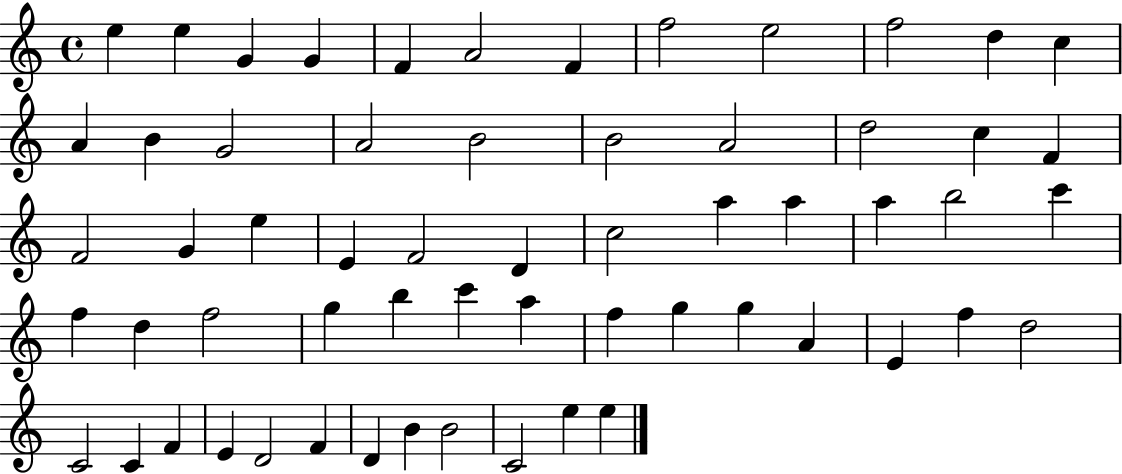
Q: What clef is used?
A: treble